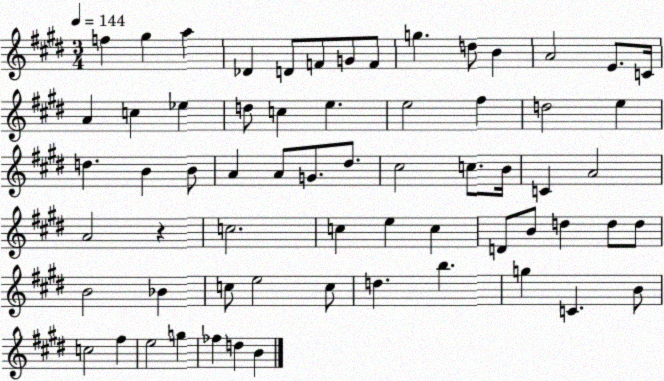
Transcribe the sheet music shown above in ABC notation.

X:1
T:
M:3/4
L:1/8
Q:1/4=144
K:E
=f2 g2 a2 | _D2 =D =F =G =F | =g3 =d B2 | A4 E3/2 =C/2 |
A2 =c2 _e2 | =d =c2 e3 | e4 f2 | =d4 e2 |
=d3 B2 B | A2 A =G3/2 d3/2 | c4 =c3/2 B/2 | =C2 A4 |
A4 z2 | =c6 | =c2 e2 =c2 | =D B =d2 =d =d |
B4 _B2 | =c e4 =c | =d3 b3 | =g2 =C3 B |
=c4 f2 | e4 =g2 | _f2 =d2 B2 |]